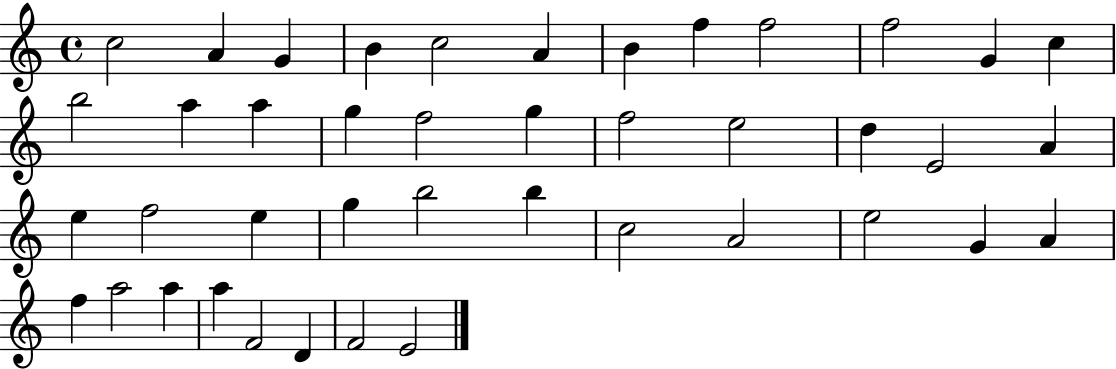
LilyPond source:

{
  \clef treble
  \time 4/4
  \defaultTimeSignature
  \key c \major
  c''2 a'4 g'4 | b'4 c''2 a'4 | b'4 f''4 f''2 | f''2 g'4 c''4 | \break b''2 a''4 a''4 | g''4 f''2 g''4 | f''2 e''2 | d''4 e'2 a'4 | \break e''4 f''2 e''4 | g''4 b''2 b''4 | c''2 a'2 | e''2 g'4 a'4 | \break f''4 a''2 a''4 | a''4 f'2 d'4 | f'2 e'2 | \bar "|."
}